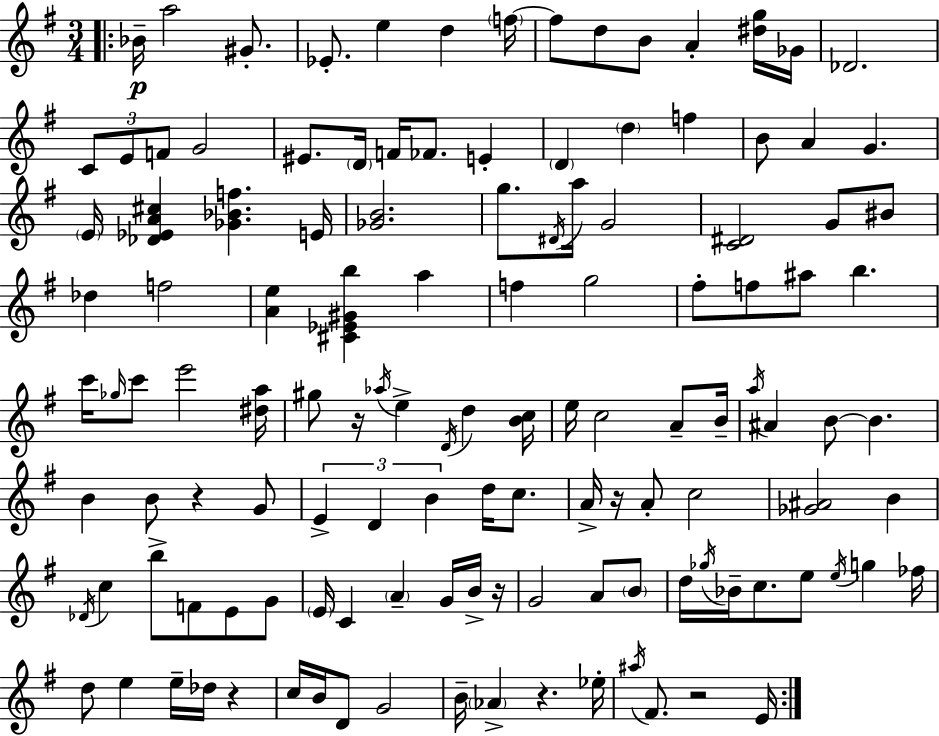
{
  \clef treble
  \numericTimeSignature
  \time 3/4
  \key e \minor
  \repeat volta 2 { \bar ".|:" bes'16--\p a''2 gis'8.-. | ees'8.-. e''4 d''4 \parenthesize f''16~ | f''8 d''8 b'8 a'4-. <dis'' g''>16 ges'16 | des'2. | \break \tuplet 3/2 { c'8 e'8 f'8 } g'2 | eis'8. \parenthesize d'16 f'16 fes'8. e'4-. | \parenthesize d'4 \parenthesize d''4 f''4 | b'8 a'4 g'4. | \break \parenthesize e'16 <des' ees' a' cis''>4 <ges' bes' f''>4. e'16 | <ges' b'>2. | g''8. \acciaccatura { dis'16 } a''16 g'2 | <c' dis'>2 g'8 bis'8 | \break des''4 f''2 | <a' e''>4 <cis' ees' gis' b''>4 a''4 | f''4 g''2 | fis''8-. f''8 ais''8 b''4. | \break c'''16 \grace { ges''16 } c'''8 e'''2 <dis'' a''>16 | gis''8 r16 \acciaccatura { aes''16 } e''4-> \acciaccatura { d'16 } d''4 <b' c''>16 | e''16 c''2 a'8-- b'16-- | \acciaccatura { a''16 } ais'4 b'8~ b'4. | \break b'4 b'8 r4 g'8 | \tuplet 3/2 { e'4-> d'4 b'4 } d''16 c''8. | a'16-> r16 a'8-. c''2 | <ges' ais'>2 b'4 | \break \acciaccatura { des'16 } c''4 b''8-> f'8 e'8 g'8 | \parenthesize e'16 c'4 \parenthesize a'4-- g'16 b'16-> r16 | g'2 a'8 \parenthesize b'8 | d''16 \acciaccatura { ges''16 } bes'16-- c''8. e''8 \acciaccatura { e''16 } g''4 fes''16 | \break d''8 e''4 e''16-- des''16 r4 | c''16 b'16 d'8 g'2 | b'16-- \parenthesize aes'4-> r4. ees''16-. | \acciaccatura { ais''16 } fis'8. r2 e'16 | \break }
}